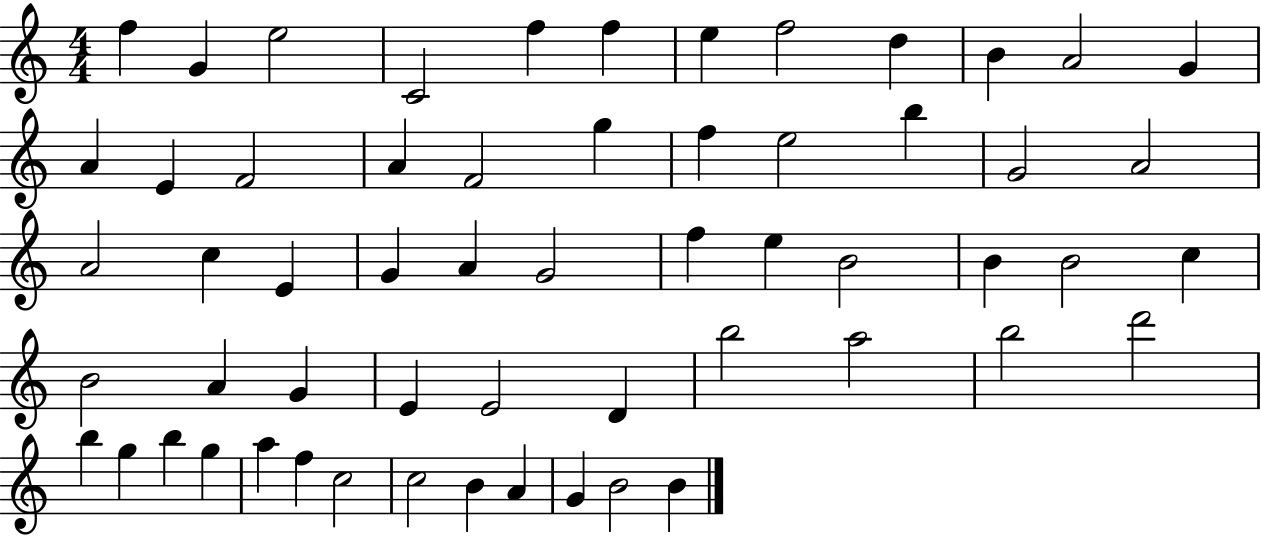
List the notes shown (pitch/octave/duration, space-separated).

F5/q G4/q E5/h C4/h F5/q F5/q E5/q F5/h D5/q B4/q A4/h G4/q A4/q E4/q F4/h A4/q F4/h G5/q F5/q E5/h B5/q G4/h A4/h A4/h C5/q E4/q G4/q A4/q G4/h F5/q E5/q B4/h B4/q B4/h C5/q B4/h A4/q G4/q E4/q E4/h D4/q B5/h A5/h B5/h D6/h B5/q G5/q B5/q G5/q A5/q F5/q C5/h C5/h B4/q A4/q G4/q B4/h B4/q